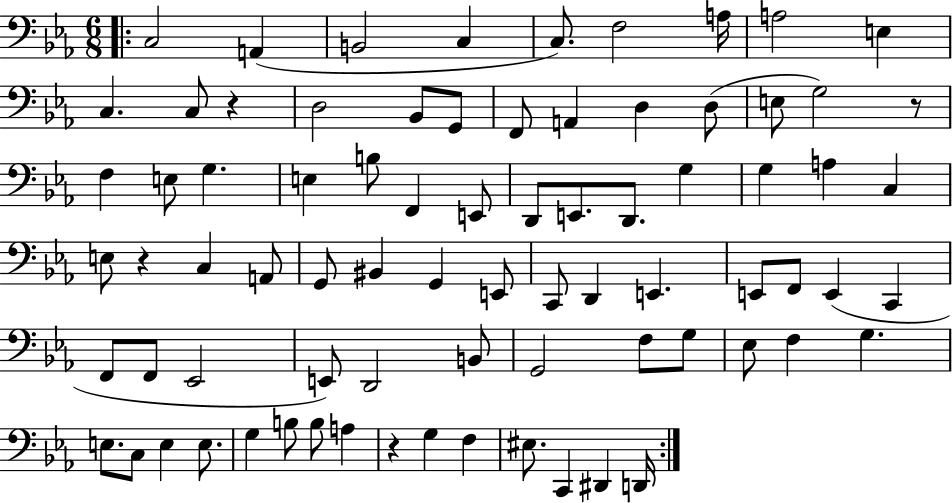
X:1
T:
M:6/8
L:1/8
K:Eb clef=bass
|: C,4 (=A,,2 | =B,,4 C,2 | C,3/2) F,4 =A,/2 | =A,4 =E,2 |
C,3 C, z2 | D,4 B,, G,, | F,, =A,,2 D,2 (D, | =E, G,4) z |
F,2 =E, G,3 | =E,2 =B, F,,2 =E,, | D,, =E,,3/2 D,,3/2 G,2 | G,2 =A,2 C,2 |
=E, z2 C,2 =A,, | G,, ^B,,2 G,,2 =E,, | C,, D,,2 =E,,3 | =E,, F,, (=E,,2 C,,2 |
F,, F,, E,,4 | =E,,) D,,4 =B,, | G,,4 F, G, | E, F,2 G,3 |
=E,3/2 C, =E,2 =E,3/2 | G,2 =B, =B, =A,2 | z2 G,2 F,2 | ^E,3/2 C,,2 ^D,,2 =D,,/2 :|